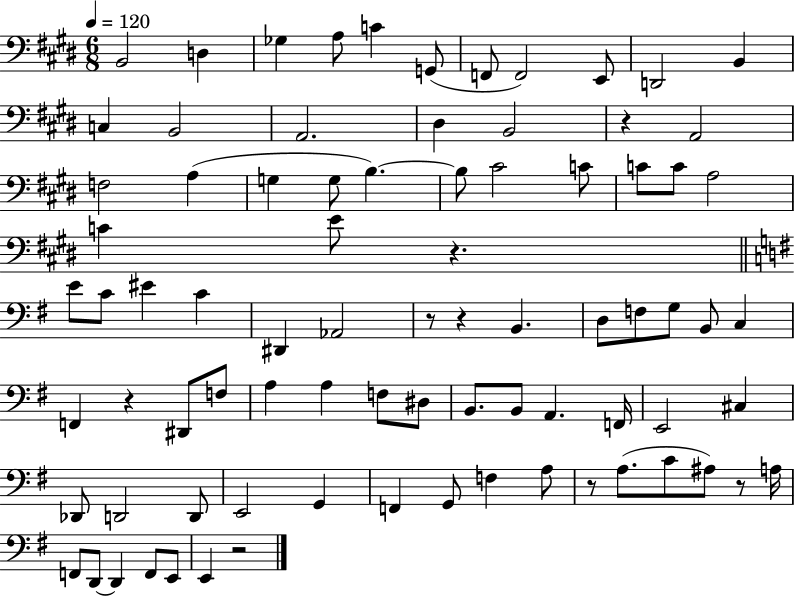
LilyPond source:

{
  \clef bass
  \numericTimeSignature
  \time 6/8
  \key e \major
  \tempo 4 = 120
  b,2 d4 | ges4 a8 c'4 g,8( | f,8 f,2) e,8 | d,2 b,4 | \break c4 b,2 | a,2. | dis4 b,2 | r4 a,2 | \break f2 a4( | g4 g8 b4.~) | b8 cis'2 c'8 | c'8 c'8 a2 | \break c'4 e'8 r4. | \bar "||" \break \key g \major e'8 c'8 eis'4 c'4 | dis,4 aes,2 | r8 r4 b,4. | d8 f8 g8 b,8 c4 | \break f,4 r4 dis,8 f8 | a4 a4 f8 dis8 | b,8. b,8 a,4. f,16 | e,2 cis4 | \break des,8 d,2 d,8 | e,2 g,4 | f,4 g,8 f4 a8 | r8 a8.( c'8 ais8) r8 a16 | \break f,8 d,8~ d,4 f,8 e,8 | e,4 r2 | \bar "|."
}